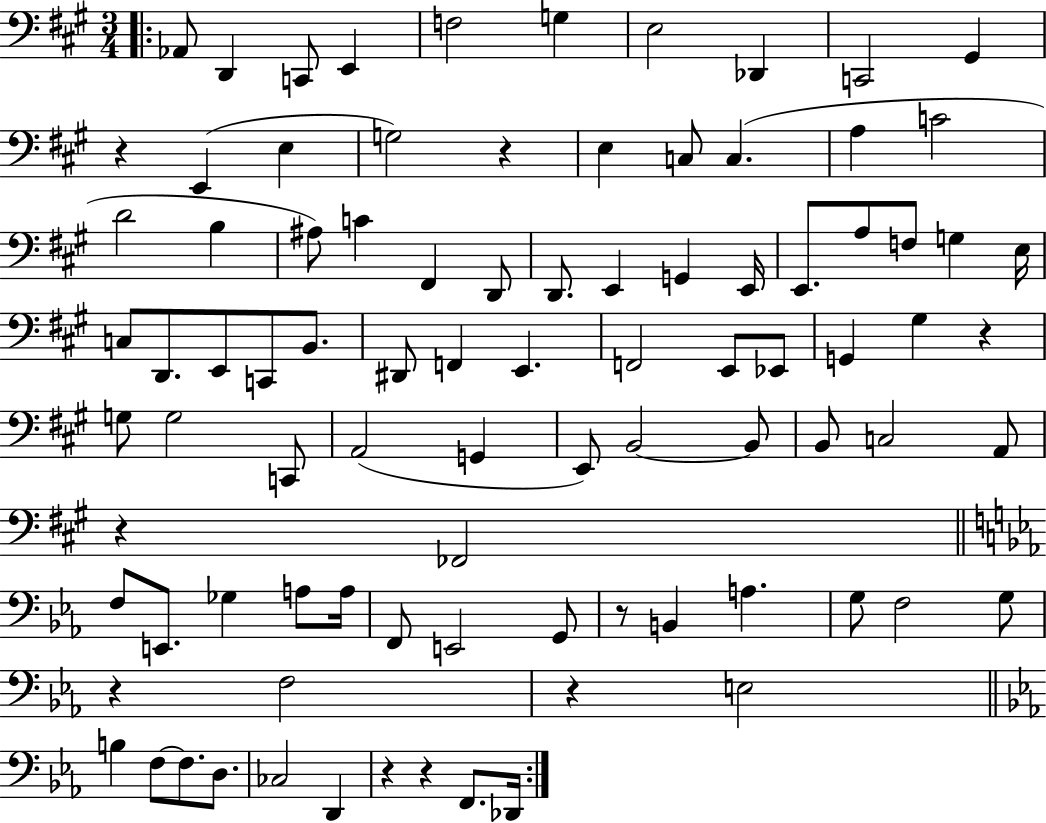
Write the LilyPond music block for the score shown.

{
  \clef bass
  \numericTimeSignature
  \time 3/4
  \key a \major
  \repeat volta 2 { \bar ".|:" aes,8 d,4 c,8 e,4 | f2 g4 | e2 des,4 | c,2 gis,4 | \break r4 e,4( e4 | g2) r4 | e4 c8 c4.( | a4 c'2 | \break d'2 b4 | ais8) c'4 fis,4 d,8 | d,8. e,4 g,4 e,16 | e,8. a8 f8 g4 e16 | \break c8 d,8. e,8 c,8 b,8. | dis,8 f,4 e,4. | f,2 e,8 ees,8 | g,4 gis4 r4 | \break g8 g2 c,8 | a,2( g,4 | e,8) b,2~ b,8 | b,8 c2 a,8 | \break r4 fes,2 | \bar "||" \break \key ees \major f8 e,8. ges4 a8 a16 | f,8 e,2 g,8 | r8 b,4 a4. | g8 f2 g8 | \break r4 f2 | r4 e2 | \bar "||" \break \key c \minor b4 f8~ f8. d8. | ces2 d,4 | r4 r4 f,8. des,16 | }
}